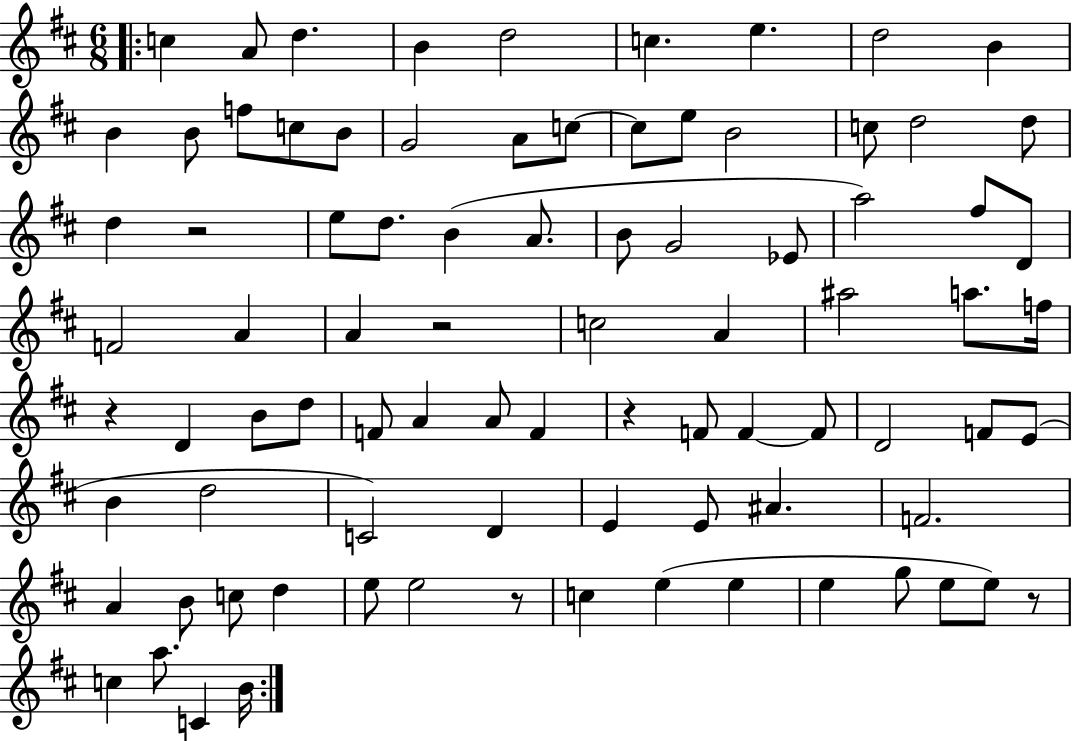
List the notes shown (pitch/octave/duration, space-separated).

C5/q A4/e D5/q. B4/q D5/h C5/q. E5/q. D5/h B4/q B4/q B4/e F5/e C5/e B4/e G4/h A4/e C5/e C5/e E5/e B4/h C5/e D5/h D5/e D5/q R/h E5/e D5/e. B4/q A4/e. B4/e G4/h Eb4/e A5/h F#5/e D4/e F4/h A4/q A4/q R/h C5/h A4/q A#5/h A5/e. F5/s R/q D4/q B4/e D5/e F4/e A4/q A4/e F4/q R/q F4/e F4/q F4/e D4/h F4/e E4/e B4/q D5/h C4/h D4/q E4/q E4/e A#4/q. F4/h. A4/q B4/e C5/e D5/q E5/e E5/h R/e C5/q E5/q E5/q E5/q G5/e E5/e E5/e R/e C5/q A5/e. C4/q B4/s